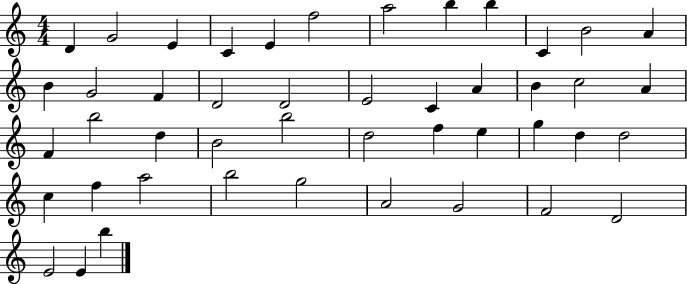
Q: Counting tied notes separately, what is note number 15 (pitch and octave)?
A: F4